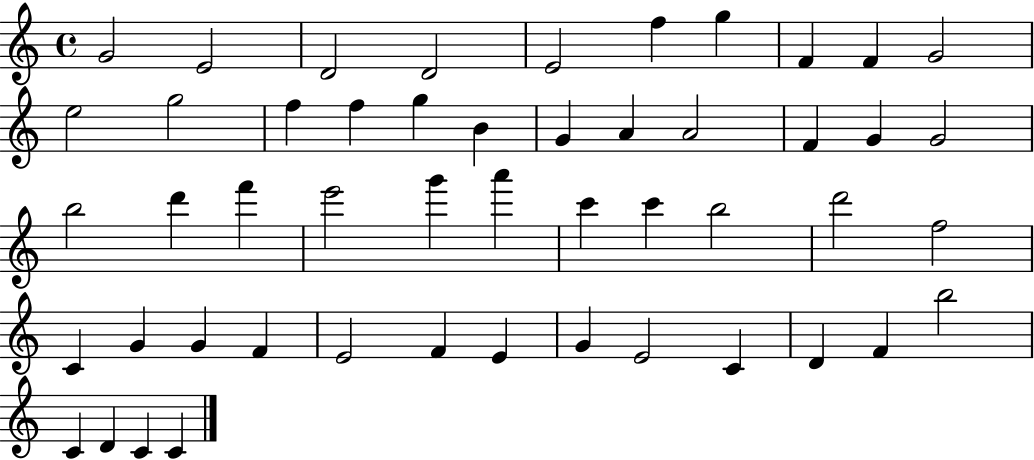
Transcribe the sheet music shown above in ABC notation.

X:1
T:
M:C
L:1/8
K:C
G4 E4 | D4 D4 | E4 f2 g2 | F2 F2 G4 |
e4 g4 | f2 f2 g2 B2 | G2 A2 A4 | F2 G2 G4 |
b4 d'2 f'2 | e'4 g'2 a'2 | c'2 c'2 b4 | d'4 f4 |
C2 G2 G2 F2 | E4 F2 E2 | G2 E4 C2 | D2 F2 b4 |
C2 D2 C2 C2 |]